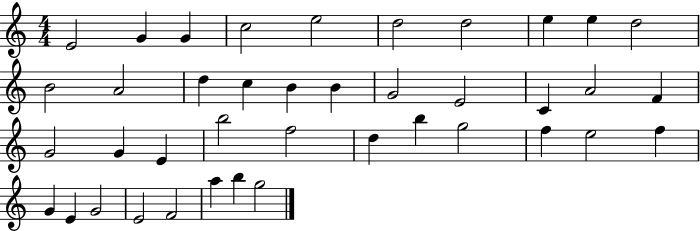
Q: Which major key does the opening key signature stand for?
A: C major